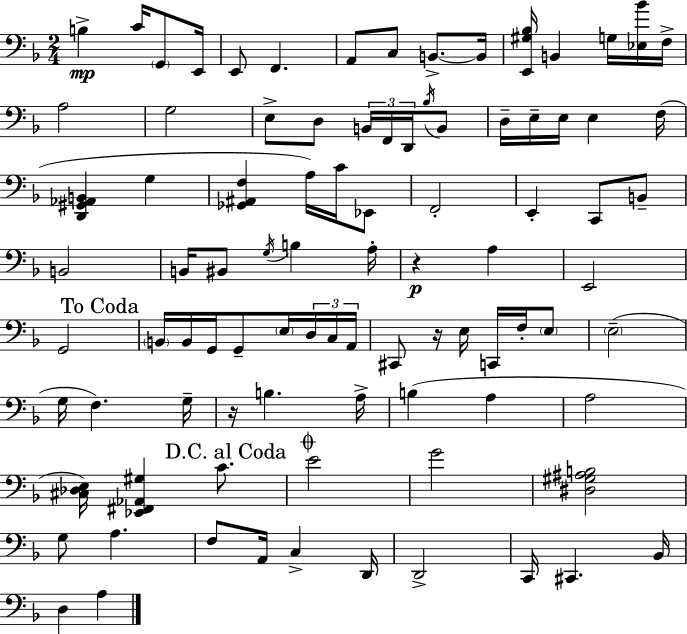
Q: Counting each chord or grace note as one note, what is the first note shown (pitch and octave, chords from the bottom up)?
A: B3